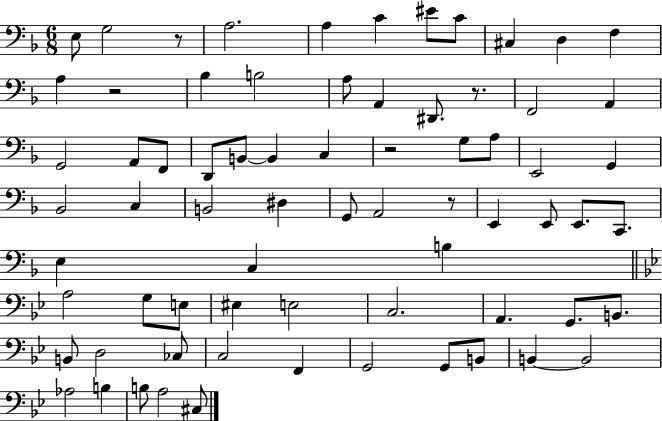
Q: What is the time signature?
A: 6/8